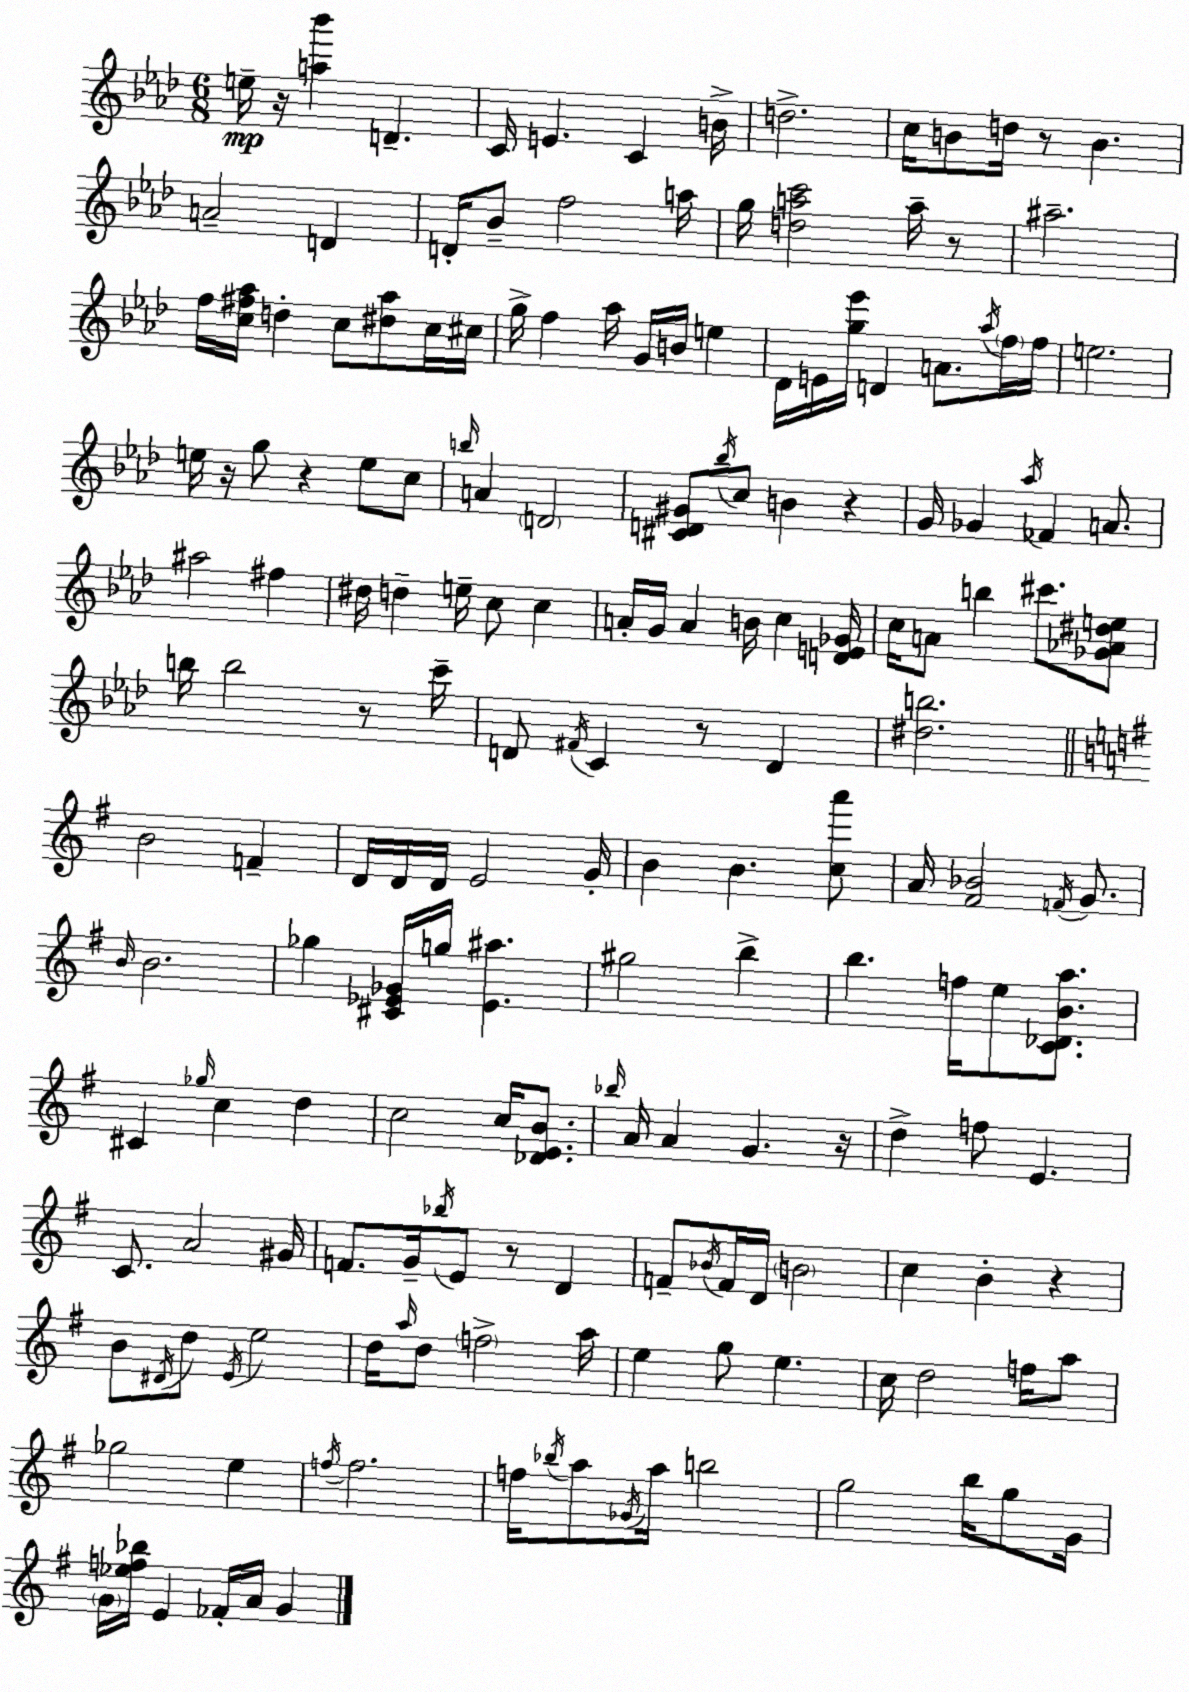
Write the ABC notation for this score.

X:1
T:
M:6/8
L:1/8
K:Fm
!mp!!tenuto!=e/2 z/2 [=ab']2 !tenuto!=D3 | C/2 =E3 C2 !accent!=B/2 | !accent!=d6 | c/2 =B =d/2 z =B3 |
!tenuto!=A4 =D2 | .=D/2 !tenuto!B f4 =a/2 | g/2 [=d=ac']4 !tenuto!=a/2 z | !tenuto!^a6 |
f/2 [c^fa]/2 .=d2 c [^da] c/2 ^c/2 | !accent!g/2 f2 a/2 G/2 =B/2 =e2 | D/2 =E/2 [g_e']/2 =D2 =A3/2 {/_a/2} f/2 f/2 | =e6 |
=e/2 z/2 g z2 =e c | {=b/2} =A2 =D4 | [^C=D^G] {/b/2} =c =B2 z2 | G/2 _G2 {/a/2} _F2 =A3/2 |
^a4 ^f2 | ^d/2 !tenuto!=d2 !tenuto!=e/2 c c2 | .=A/2 G/2 =A2 =B/2 c2 [=D=E_G]/2 | c/2 =A =b2 ^c'3/2 [_G_A^d=e] |
=b/2 =b4 z !tenuto!c'/2 | =D {/^F/2} C2 z =D2 | [^d=b]6 ||
K:G
B4 !tenuto!=F2 | D/2 D/2 D/2 E4 .G/2 | B2 B3 [ca'] | A/2 [F_B]4 {/=F/2} G3/2 |
{B/2} B6 | _g2 [^C_E_G]/2 =g/2 [_E^a]3 | ^g4 !accent!b2 | b3 =f/2 e [C_DBa]3/2 |
^C2 {_g/2} =c2 d2 | c4 c/2 [_DEB]3/2 | {_b/2} A/2 A2 G3 z/2 | !accent!d2 =f E3 |
C3/2 A4 ^G/2 | =F3/2 !tenuto!G/2 {/_b/2} E z D2 | !tenuto!=F {/_B/2} =F/2 D/2 =B4 | c2 .B2 z2 |
B {/^D/2} =d {/E/2} e4 | d/2 {a/2} d !accent!=f4 a/2 | e2 g e3 | c/2 d4 =f/2 a |
_g4 e2 | {/=f/2} =f6 | =f/2 {/_b/2} a {/_G/2} a/2 =b4 | g4 b/2 g G/2 |
G/2 [_e=f_b]/2 =E2 ._F/2 A/2 G2 |]